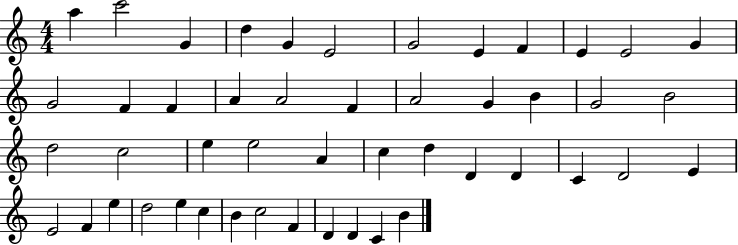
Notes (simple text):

A5/q C6/h G4/q D5/q G4/q E4/h G4/h E4/q F4/q E4/q E4/h G4/q G4/h F4/q F4/q A4/q A4/h F4/q A4/h G4/q B4/q G4/h B4/h D5/h C5/h E5/q E5/h A4/q C5/q D5/q D4/q D4/q C4/q D4/h E4/q E4/h F4/q E5/q D5/h E5/q C5/q B4/q C5/h F4/q D4/q D4/q C4/q B4/q